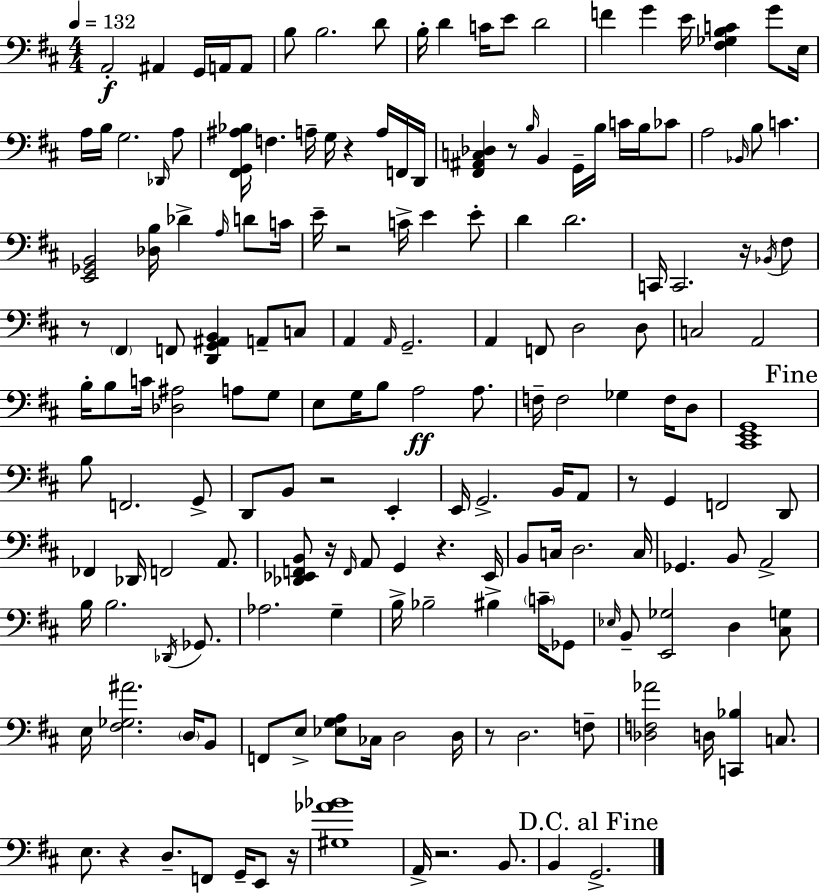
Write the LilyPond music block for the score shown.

{
  \clef bass
  \numericTimeSignature
  \time 4/4
  \key d \major
  \tempo 4 = 132
  a,2-.\f ais,4 g,16 a,16 a,8 | b8 b2. d'8 | b16-. d'4 c'16 e'8 d'2 | f'4 g'4 e'16 <fis ges b c'>4 g'8 e16 | \break a16 b16 g2. \grace { des,16 } a8 | <fis, g, ais bes>16 f4. a16-- g16 r4 a16 f,16 d,16 | <fis, ais, c des>4 r8 \grace { b16 } b,4 g,16-- b16 c'16 b16 ces'8 | a2 \grace { bes,16 } b8 c'4. | \break <e, ges, b,>2 <des b>16 des'4-> \grace { a16 } d'8 c'16 | e'16-- r2 c'16-> e'4 e'8-. | d'4 d'2. | c,16 c,2. r16 \acciaccatura { bes,16 } fis8 | \break r8 \parenthesize fis,4 f,8 <d, g, ais, b,>4 a,8-- c8 | a,4 \grace { a,16 } g,2.-- | a,4 f,8 d2 d8 | c2 a,2 | \break b16-. b8 c'16 <des ais>2 a8 g8 | e8 g16 b8 a2\ff a8. | f16-- f2 ges4 f16 d8 | <cis, e, g,>1 | \break \once \override Score.RehearsalMark.break-visibility = #begin-of-line-invisible \once \override Score.RehearsalMark.self-alignment-X = #RIGHT \mark "Fine" b8 f,2. g,8-> | d,8 b,8 r2 e,4-. | e,16 g,2.-> b,16 a,8 | r8 g,4 f,2 d,8 | \break fes,4 des,16 f,2 a,8. | <des, ees, f, b,>8 r16 \grace { f,16 } a,8 g,4 r4. ees,16 | b,8 c16 d2. c16 | ges,4. b,8 a,2-> | \break b16 b2. \acciaccatura { des,16 } ges,8. | aes2. g4-- | b16-> bes2-- bis4-> \parenthesize c'16-- ges,8 | \grace { ees16 } b,8-- <e, ges>2 d4 <cis g>8 | \break e16 <fis ges ais'>2. \parenthesize d16 b,8 | f,8 e8-> <ees g a>8 ces16 d2 d16 | r8 d2. f8-- | <des f aes'>2 d16 <c, bes>4 c8. | \break e8. r4 d8.-- f,8 g,16-- e,8 r16 | <gis aes' bes'>1 | a,16-> r2. b,8. | b,4 g,2.-> | \break \once \override Score.RehearsalMark.break-visibility = #begin-of-line-invisible \once \override Score.RehearsalMark.self-alignment-X = #RIGHT \mark "D.C. al Fine" \bar "|."
}